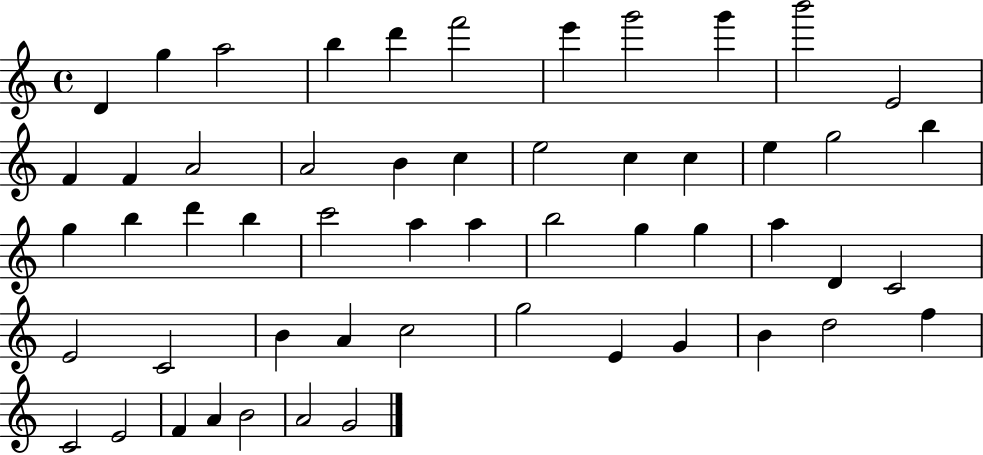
{
  \clef treble
  \time 4/4
  \defaultTimeSignature
  \key c \major
  d'4 g''4 a''2 | b''4 d'''4 f'''2 | e'''4 g'''2 g'''4 | b'''2 e'2 | \break f'4 f'4 a'2 | a'2 b'4 c''4 | e''2 c''4 c''4 | e''4 g''2 b''4 | \break g''4 b''4 d'''4 b''4 | c'''2 a''4 a''4 | b''2 g''4 g''4 | a''4 d'4 c'2 | \break e'2 c'2 | b'4 a'4 c''2 | g''2 e'4 g'4 | b'4 d''2 f''4 | \break c'2 e'2 | f'4 a'4 b'2 | a'2 g'2 | \bar "|."
}